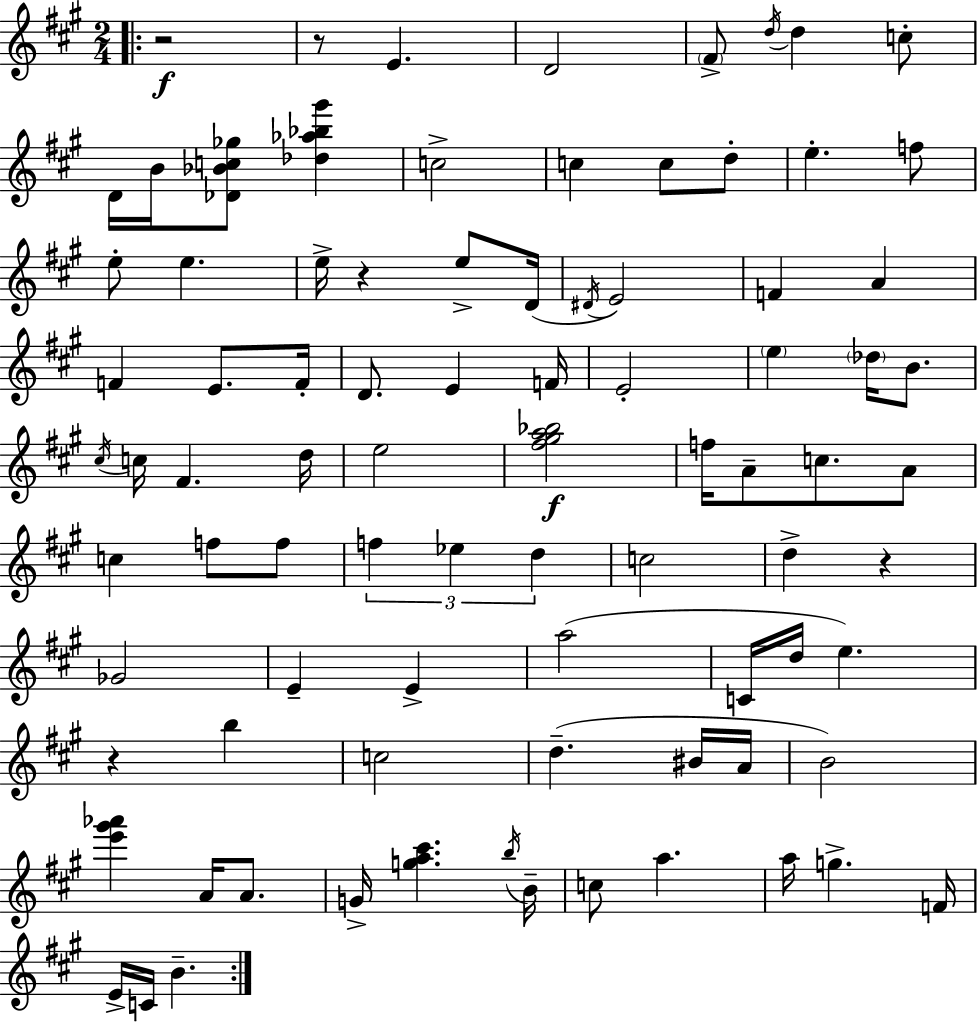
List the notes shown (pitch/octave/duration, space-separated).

R/h R/e E4/q. D4/h F#4/e {D5/s} D5/q C5/e D4/s B4/s [Db4,Bb4,C5,Gb5]/e [Db5,Ab5,Bb5,G#6]/q C5/h C5/q C5/e D5/e E5/q. F5/e E5/e E5/q. E5/s R/q E5/e D4/s {D#4/s} E4/h F4/q A4/q F4/q E4/e. F4/s D4/e. E4/q F4/s E4/h E5/q Db5/s B4/e. {C#5/s} C5/s F#4/q. D5/s E5/h [F#5,G#5,A5,Bb5]/h F5/s A4/e C5/e. A4/e C5/q F5/e F5/e 3(F5/q Eb5/q D5/q) C5/h D5/q R/q Gb4/h E4/q E4/q A5/h C4/s D5/s E5/q. R/q B5/q C5/h D5/q. B#4/s A4/s B4/h [E6,G#6,Ab6]/q A4/s A4/e. G4/s [G5,A5,C#6]/q. {B5/s} B4/s C5/e A5/q. A5/s G5/q. F4/s E4/s C4/s B4/q.